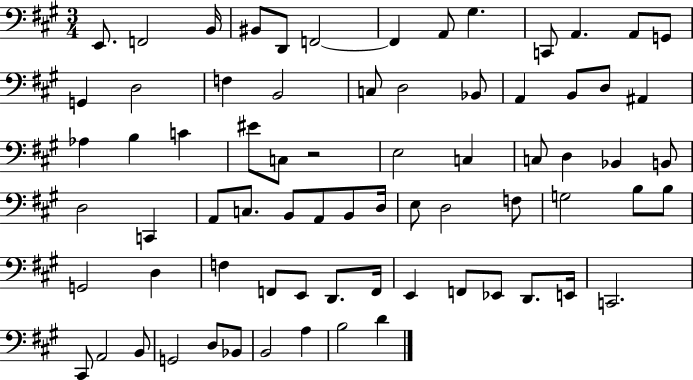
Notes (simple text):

E2/e. F2/h B2/s B#2/e D2/e F2/h F2/q A2/e G#3/q. C2/e A2/q. A2/e G2/e G2/q D3/h F3/q B2/h C3/e D3/h Bb2/e A2/q B2/e D3/e A#2/q Ab3/q B3/q C4/q E#4/e C3/e R/h E3/h C3/q C3/e D3/q Bb2/q B2/e D3/h C2/q A2/e C3/e. B2/e A2/e B2/e D3/s E3/e D3/h F3/e G3/h B3/e B3/e G2/h D3/q F3/q F2/e E2/e D2/e. F2/s E2/q F2/e Eb2/e D2/e. E2/s C2/h. C#2/e A2/h B2/e G2/h D3/e Bb2/e B2/h A3/q B3/h D4/q